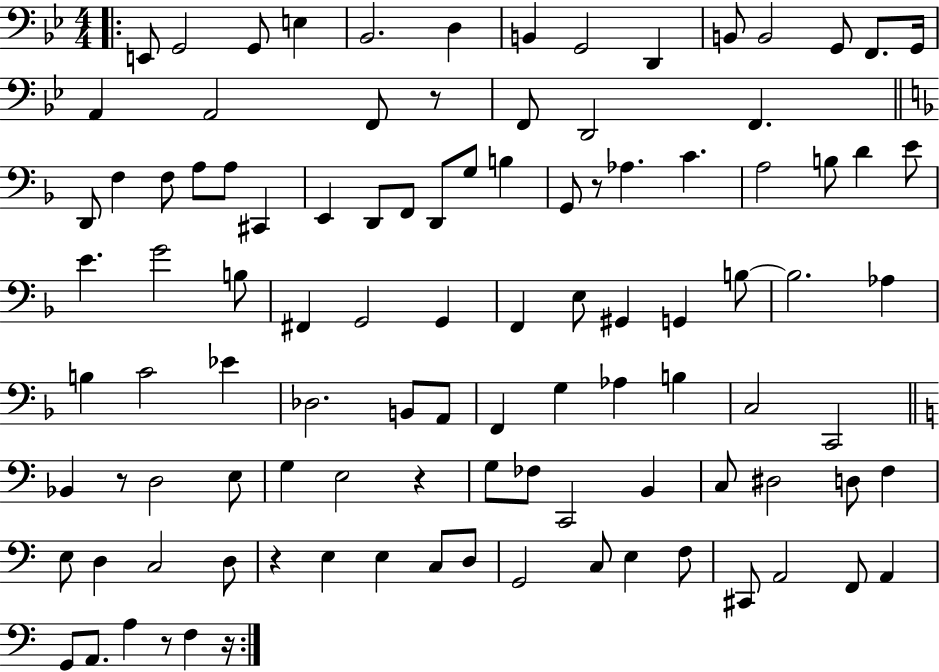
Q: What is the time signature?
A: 4/4